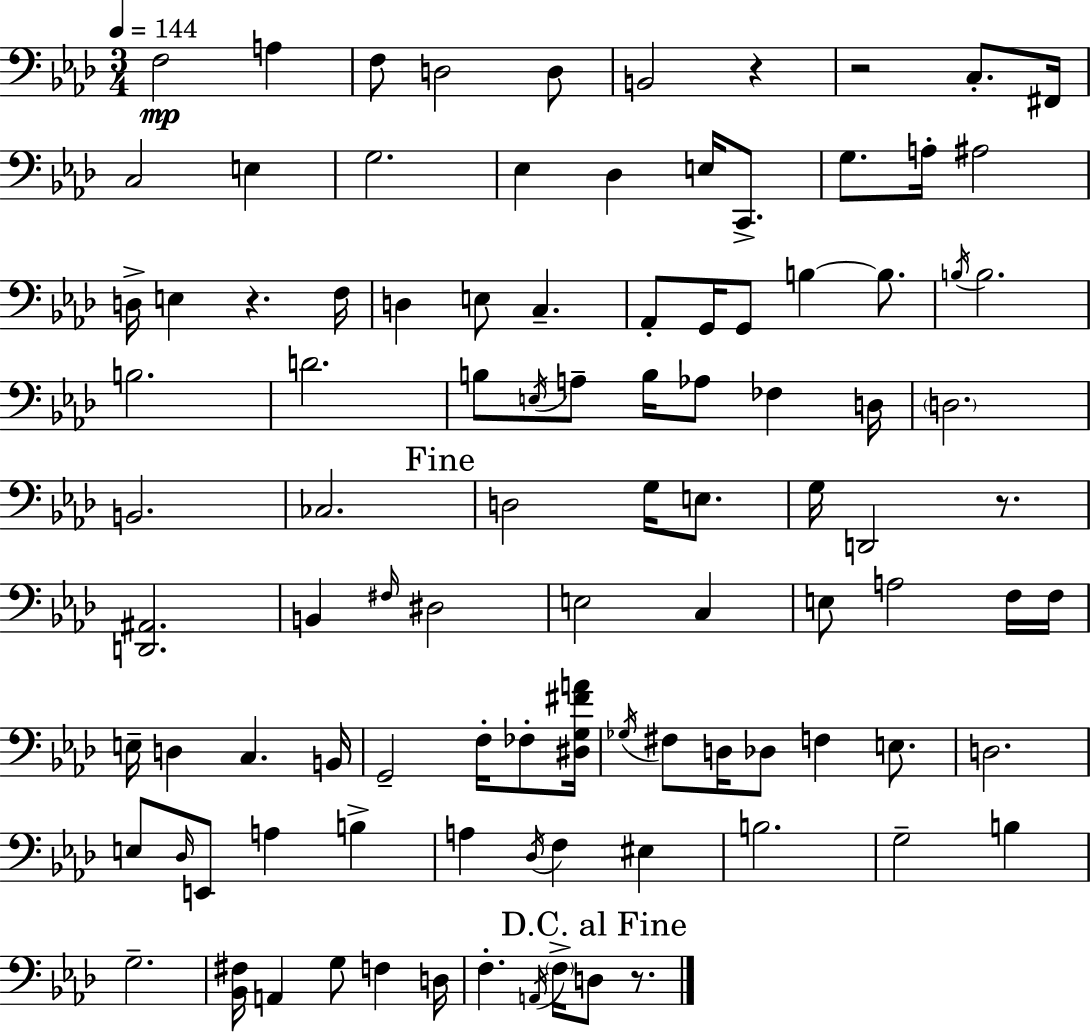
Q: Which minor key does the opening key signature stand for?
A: F minor